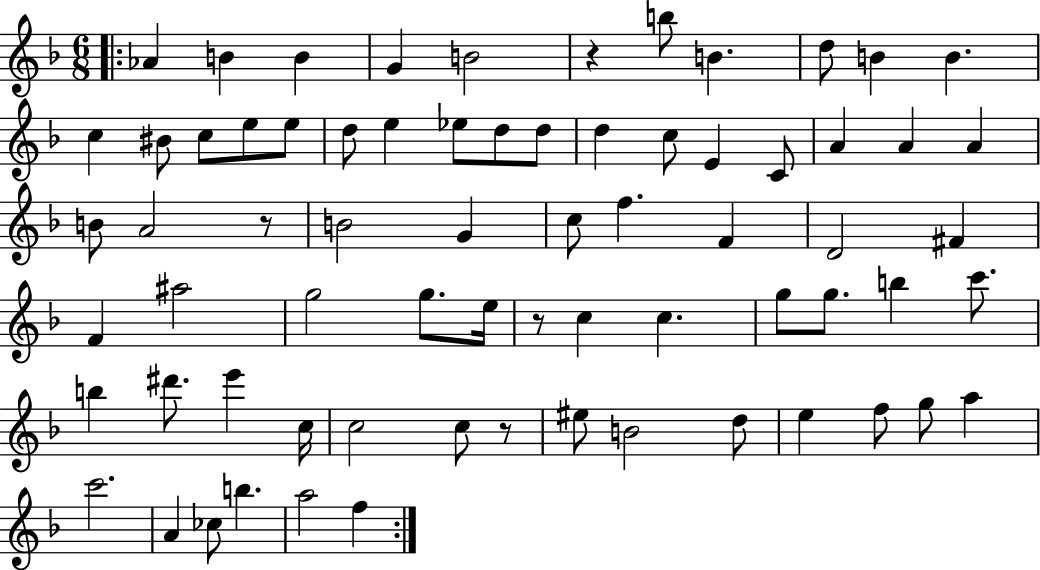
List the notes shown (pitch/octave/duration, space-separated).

Ab4/q B4/q B4/q G4/q B4/h R/q B5/e B4/q. D5/e B4/q B4/q. C5/q B#4/e C5/e E5/e E5/e D5/e E5/q Eb5/e D5/e D5/e D5/q C5/e E4/q C4/e A4/q A4/q A4/q B4/e A4/h R/e B4/h G4/q C5/e F5/q. F4/q D4/h F#4/q F4/q A#5/h G5/h G5/e. E5/s R/e C5/q C5/q. G5/e G5/e. B5/q C6/e. B5/q D#6/e. E6/q C5/s C5/h C5/e R/e E#5/e B4/h D5/e E5/q F5/e G5/e A5/q C6/h. A4/q Cb5/e B5/q. A5/h F5/q